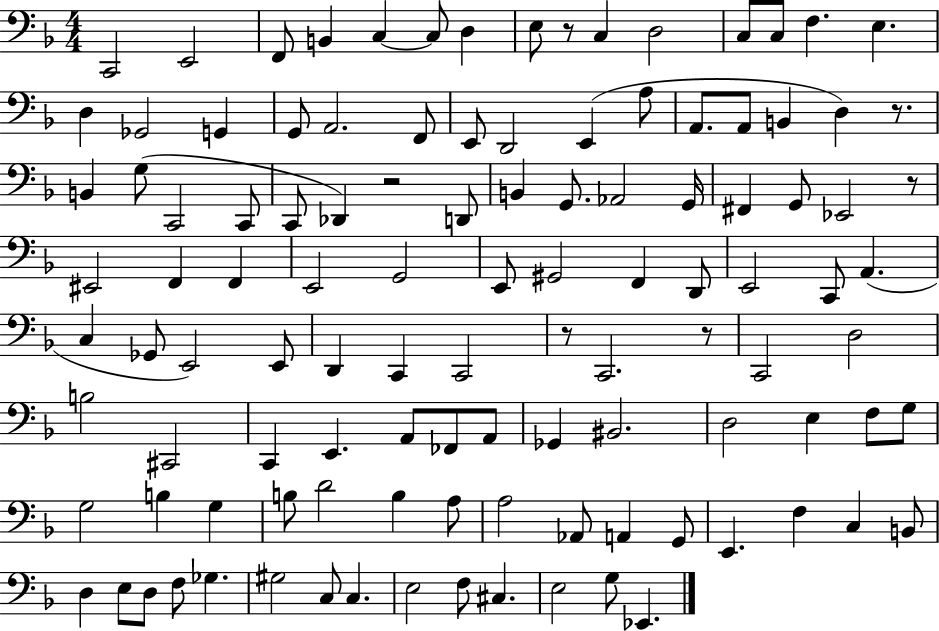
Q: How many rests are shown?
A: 6